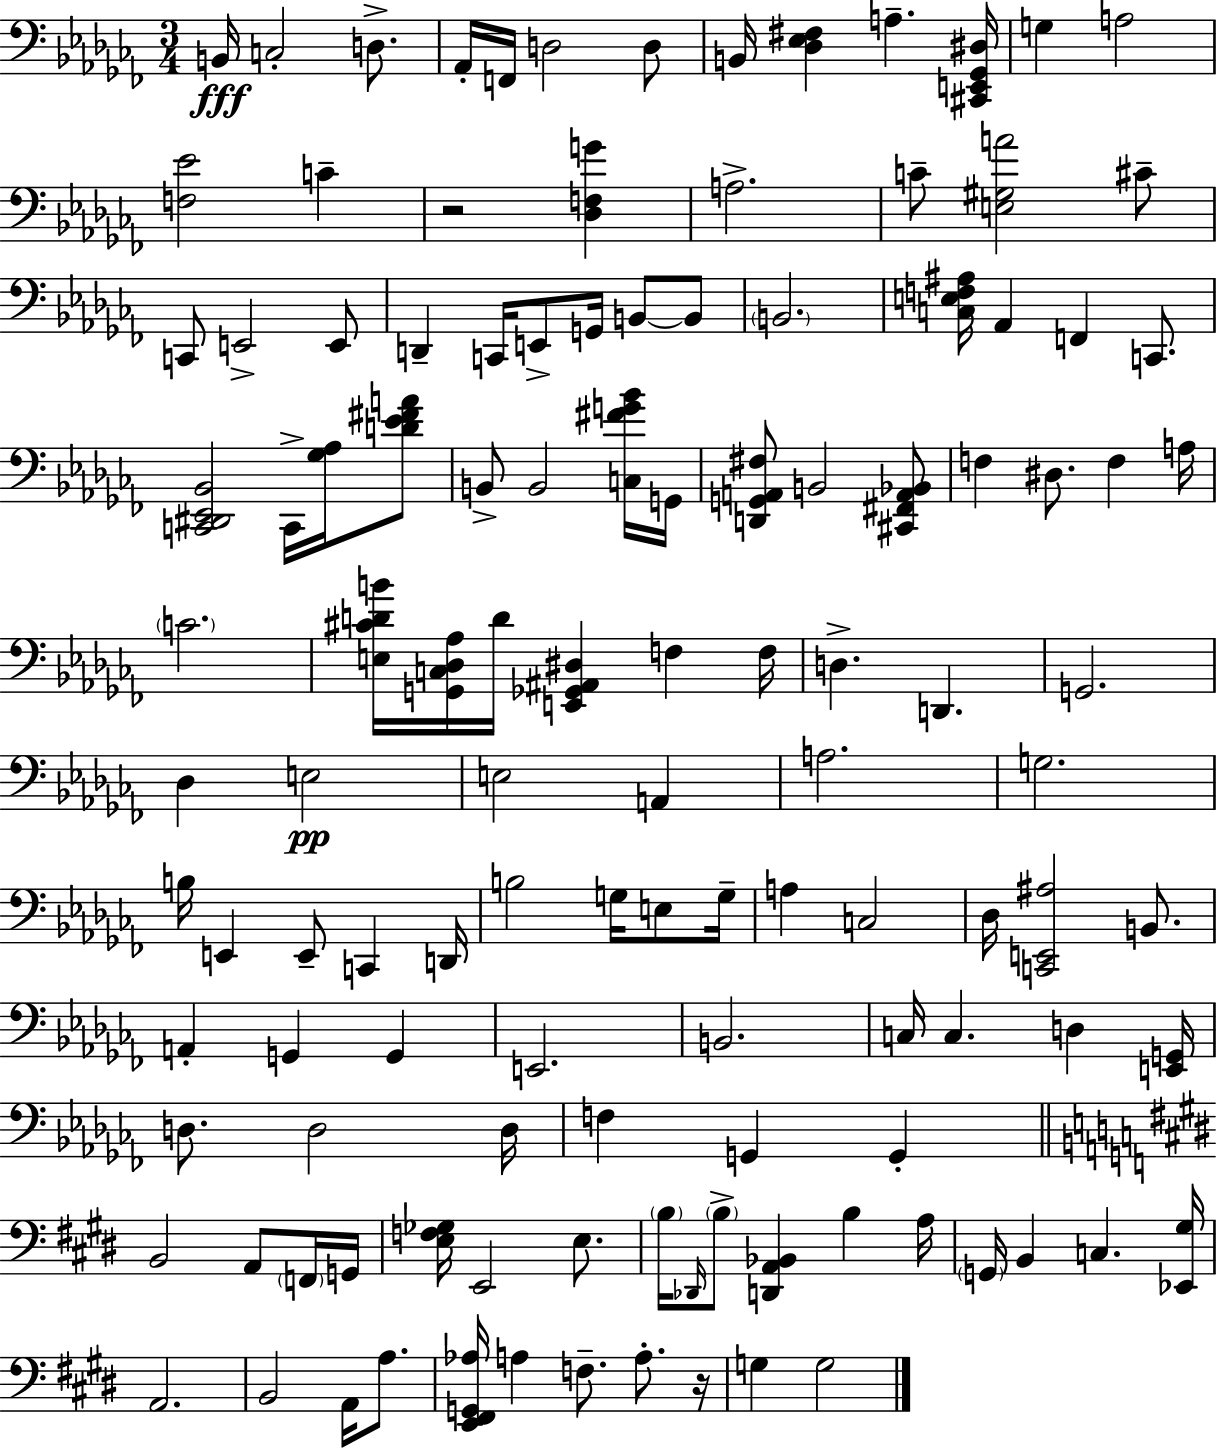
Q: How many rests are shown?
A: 2